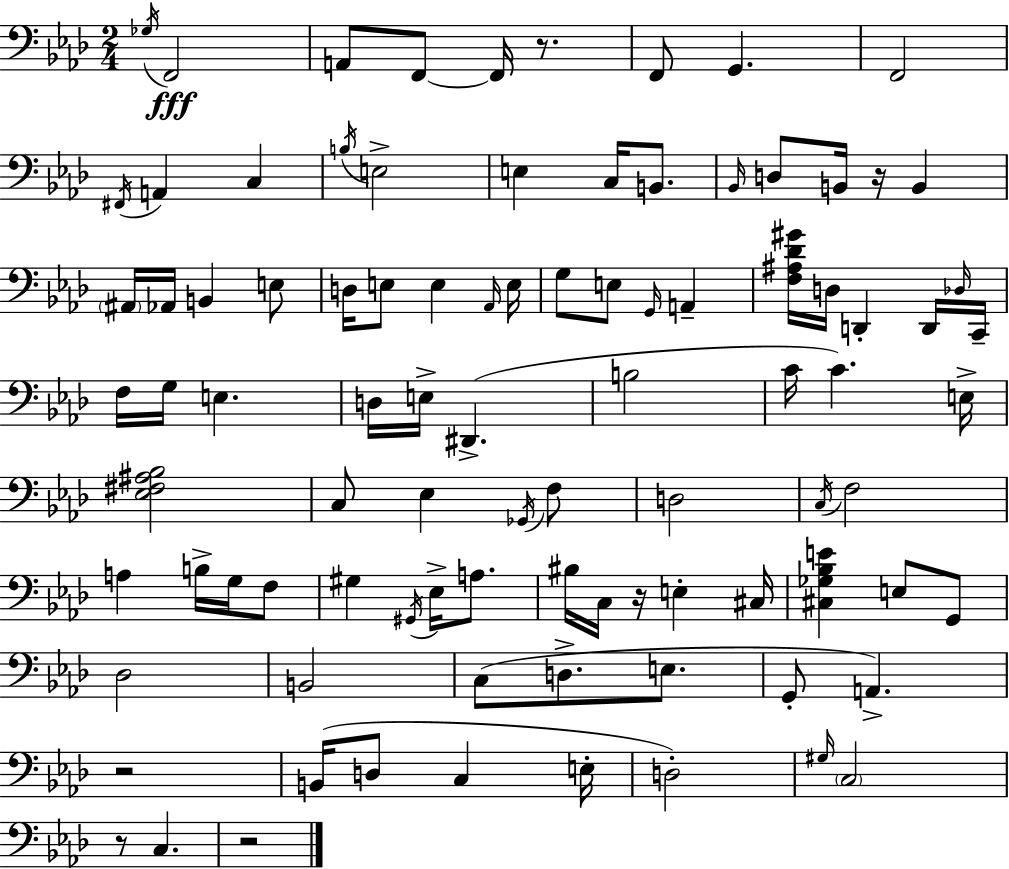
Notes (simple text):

{Gb3/s} F2/h A2/e F2/e F2/s R/e. F2/e G2/q. F2/h {F#2/s} A2/q C3/q {B3/s} E3/h E3/q C3/s B2/e. {Bb2/s} D3/e B2/s R/s B2/q A#2/s Ab2/s B2/q E3/e D3/s E3/e E3/q {Ab2/s} E3/s G3/e E3/e {G2/s} A2/q [F3,A#3,Db4,G#4]/s D3/s D2/q D2/s {Db3/s} C2/s F3/s G3/s E3/q. D3/s E3/s D#2/q. B3/h C4/s C4/q. E3/s [Eb3,F#3,A#3,Bb3]/h C3/e Eb3/q {Gb2/s} F3/e D3/h {C3/s} F3/h A3/q B3/s G3/s F3/e G#3/q {G#2/s} Eb3/s A3/e. B#3/s C3/s R/s E3/q C#3/s [C#3,Gb3,Bb3,E4]/q E3/e G2/e Db3/h B2/h C3/e D3/e. E3/e. G2/e A2/q. R/h B2/s D3/e C3/q E3/s D3/h {G#3/s} C3/h R/e C3/q. R/h